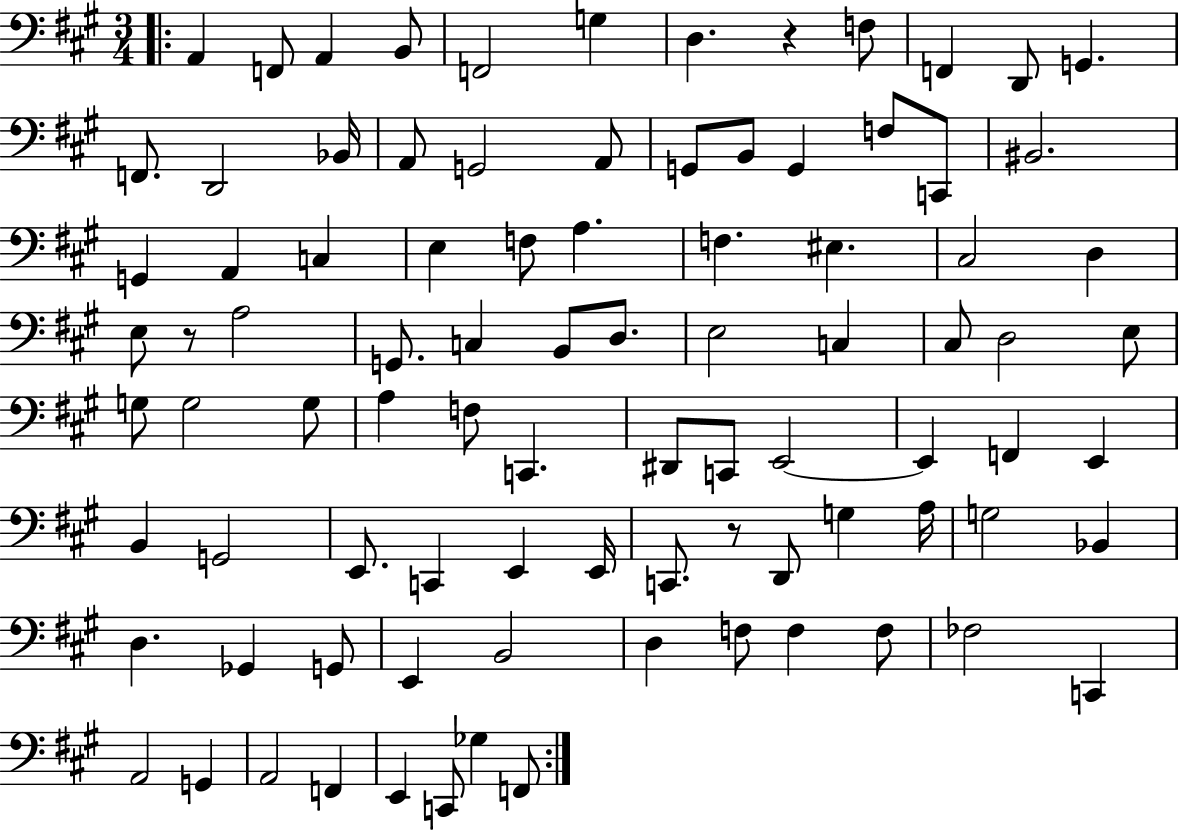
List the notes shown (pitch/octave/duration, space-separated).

A2/q F2/e A2/q B2/e F2/h G3/q D3/q. R/q F3/e F2/q D2/e G2/q. F2/e. D2/h Bb2/s A2/e G2/h A2/e G2/e B2/e G2/q F3/e C2/e B#2/h. G2/q A2/q C3/q E3/q F3/e A3/q. F3/q. E#3/q. C#3/h D3/q E3/e R/e A3/h G2/e. C3/q B2/e D3/e. E3/h C3/q C#3/e D3/h E3/e G3/e G3/h G3/e A3/q F3/e C2/q. D#2/e C2/e E2/h E2/q F2/q E2/q B2/q G2/h E2/e. C2/q E2/q E2/s C2/e. R/e D2/e G3/q A3/s G3/h Bb2/q D3/q. Gb2/q G2/e E2/q B2/h D3/q F3/e F3/q F3/e Fb3/h C2/q A2/h G2/q A2/h F2/q E2/q C2/e Gb3/q F2/e